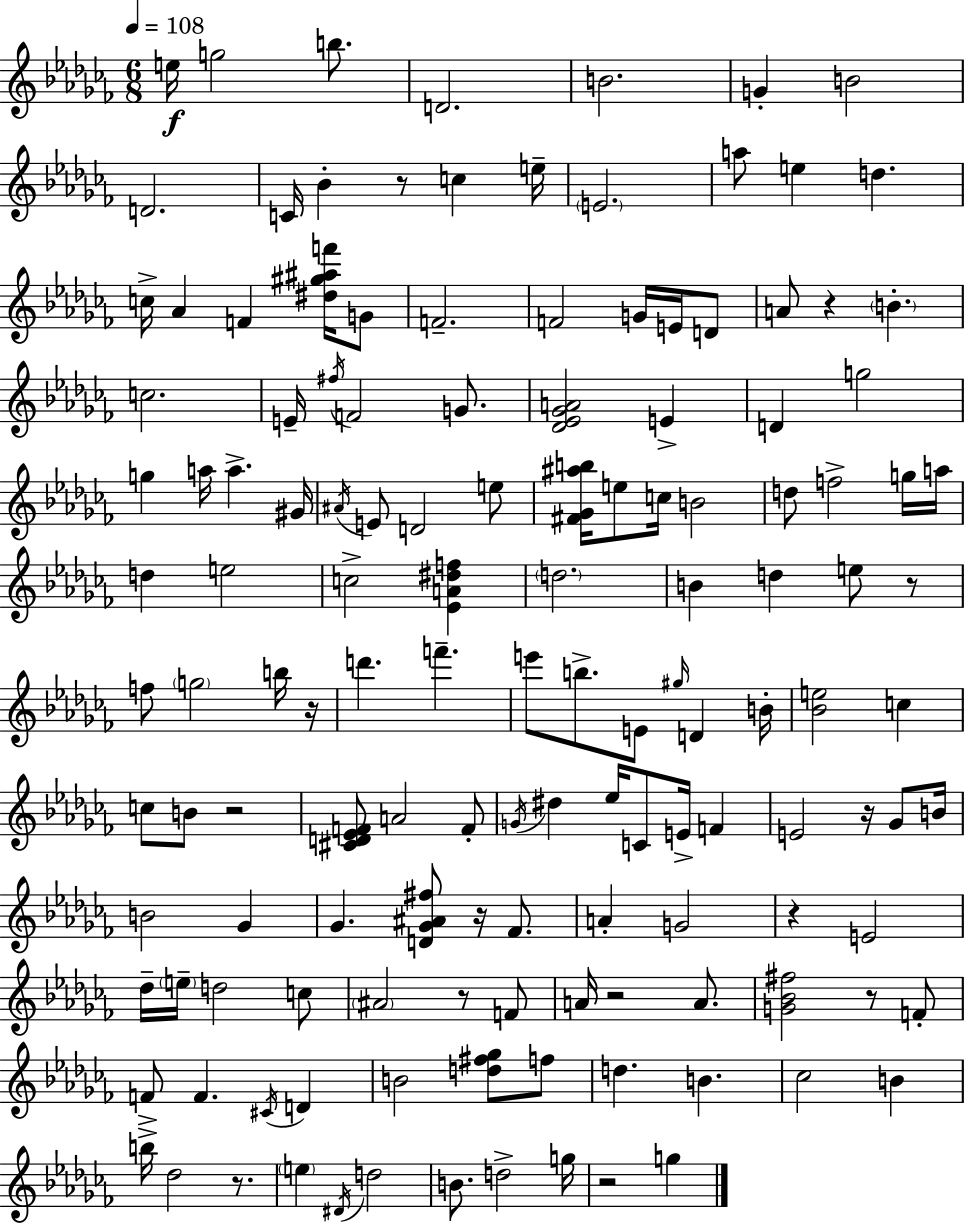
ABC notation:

X:1
T:
M:6/8
L:1/8
Q:1/4=108
K:Abm
!f!=e/2 =g4 =b3/2 | =D6 | =B6 | .=G2 =B4 |
=D6 | =C/2 .B2 z =c2 !tenuto!=e/2 | =E6 | =a =e2 =d3 |
!accent!=c/2 A2 =F2 [^d^g^a=f']/2 =G | !tenuto!=F6 | =F4 =G/2 =E/2 =D | =A z2 .=B3 |
=c6 | !tenuto!=E/2 {/^f/2} =F4 =G3/2 | [DEG=A]4 !accent!=E2 | =D2 =g4 |
=g2 =a/2 !accent!=a3 ^G/2 | {/^A/2} =E =D4 =e | [^FG^a=b]/2 =e =c/2 =B4 | =d !accent!=f4 =g/2 =a/2 |
=d2 =e4 | !accent!=c4 [E=A^d=f]2 | =d6 | =B2 =d2 =e z |
=f =g4 =b/2 z/2 | =d'3 !tenuto!=f'3 | =e' !accent!=b3/2 =E {^g/2} =D2 .=B/2 | [B=e]4 =c2 |
=c =B z4 | [^C=DE=F] =A4 .=F | {/=G/2} ^d2 e/2 =C !accent!=E/2 =F2 | =E4 z/2 G =B/2 |
=B4 G2 | G3 [=DG^A^f] z/2 _F3/2 | .=A2 =G4 | z2 =E4 |
!tenuto!d/2 !tenuto!=e/2 =d4 =c | ^A4 z =F | =A/2 z4 =A3/2 | [=GB^f]4 z .=F |
!accent!=F =F3 {/^C/2} =D2 | =B4 [=d^fg] =f | =d3 =B3 | c4 =B2 |
!accent!=b/2 d4 z3/2 | =e2 {/^D/2} =d4 | =B3/2 !accent!=d4 =g/2 | z4 =g2 |]